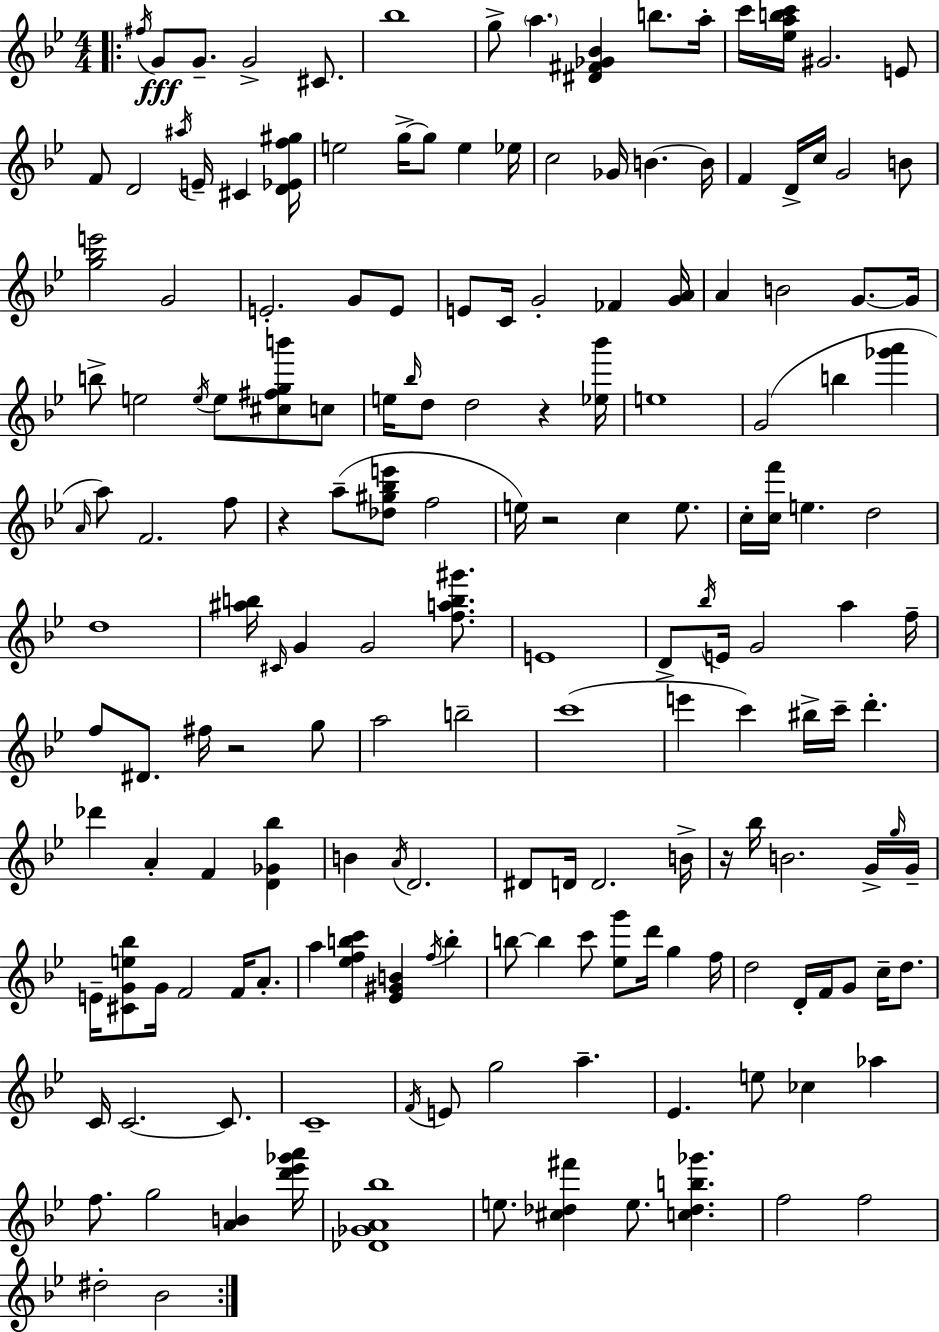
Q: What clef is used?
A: treble